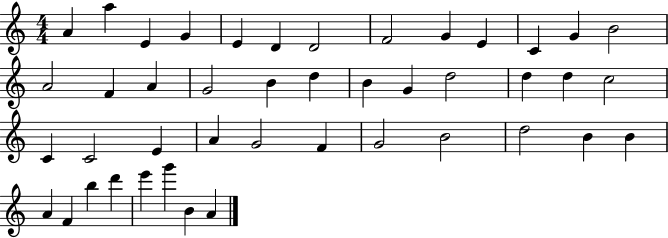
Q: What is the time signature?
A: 4/4